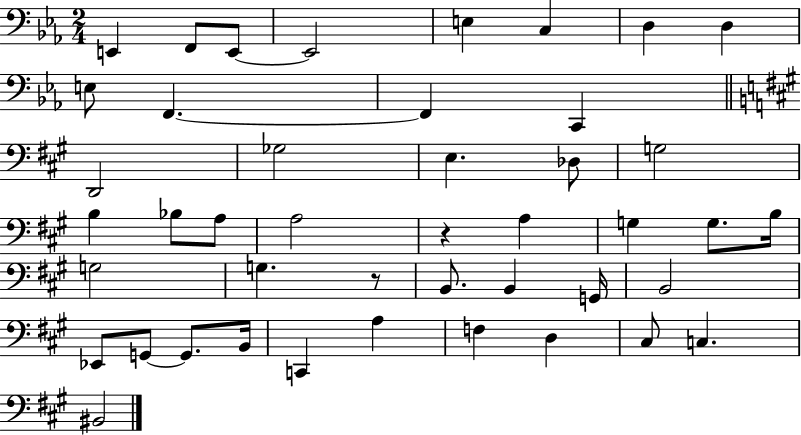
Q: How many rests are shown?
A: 2